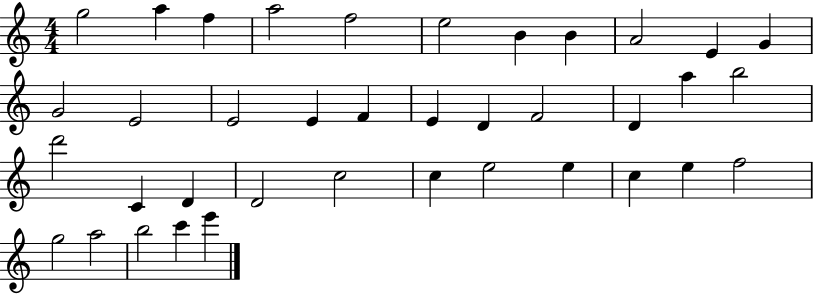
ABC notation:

X:1
T:
M:4/4
L:1/8
K:C
g4 a2 f2 | a4 f4 | e4 B2 B2 | A4 E2 G2 |
G4 E4 | E4 E2 F2 | E2 D2 F4 | D2 a2 b4 |
d'4 C2 D2 | D4 c4 | c2 e4 e2 | c2 e2 f4 |
g4 a4 | b4 c'2 e'2 |]